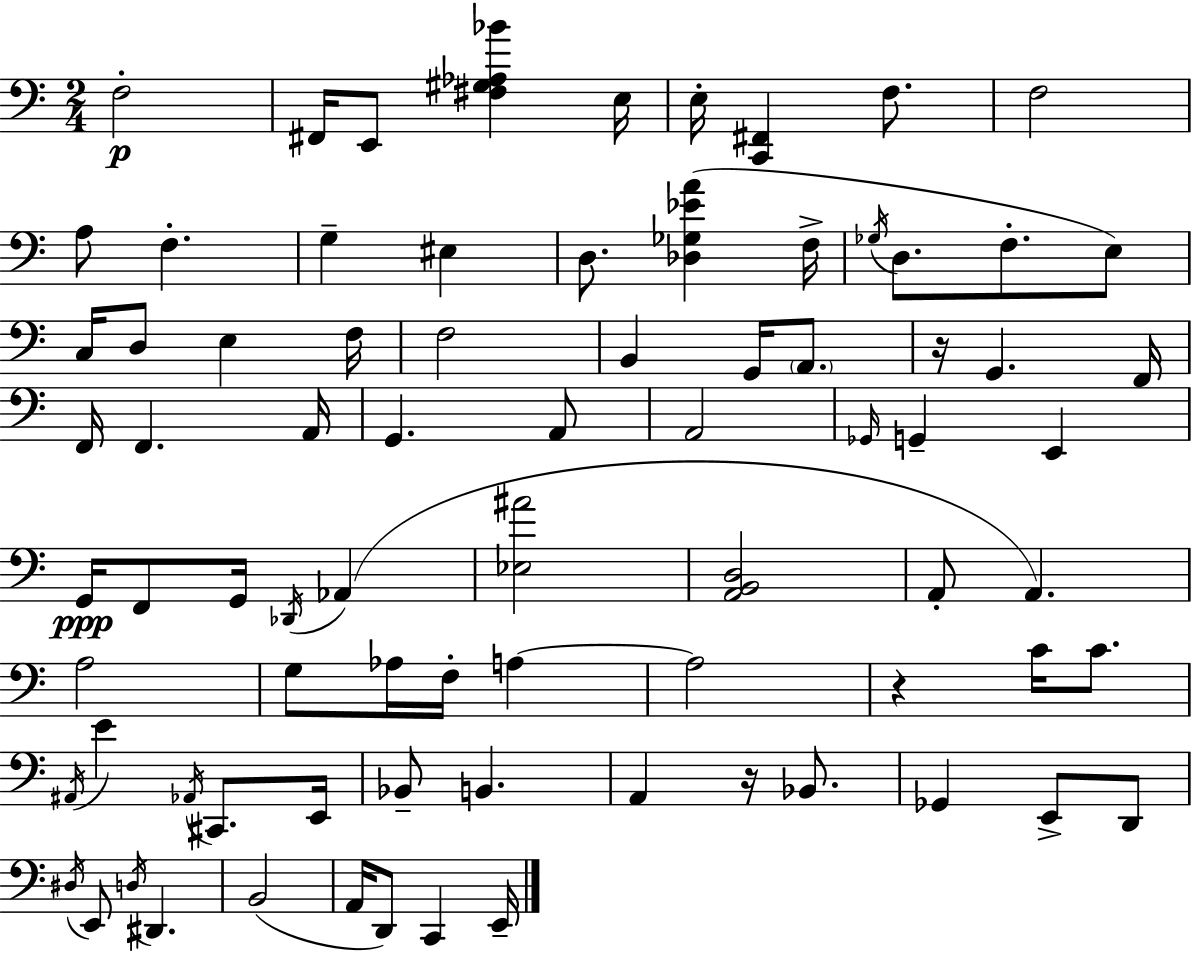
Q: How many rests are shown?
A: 3